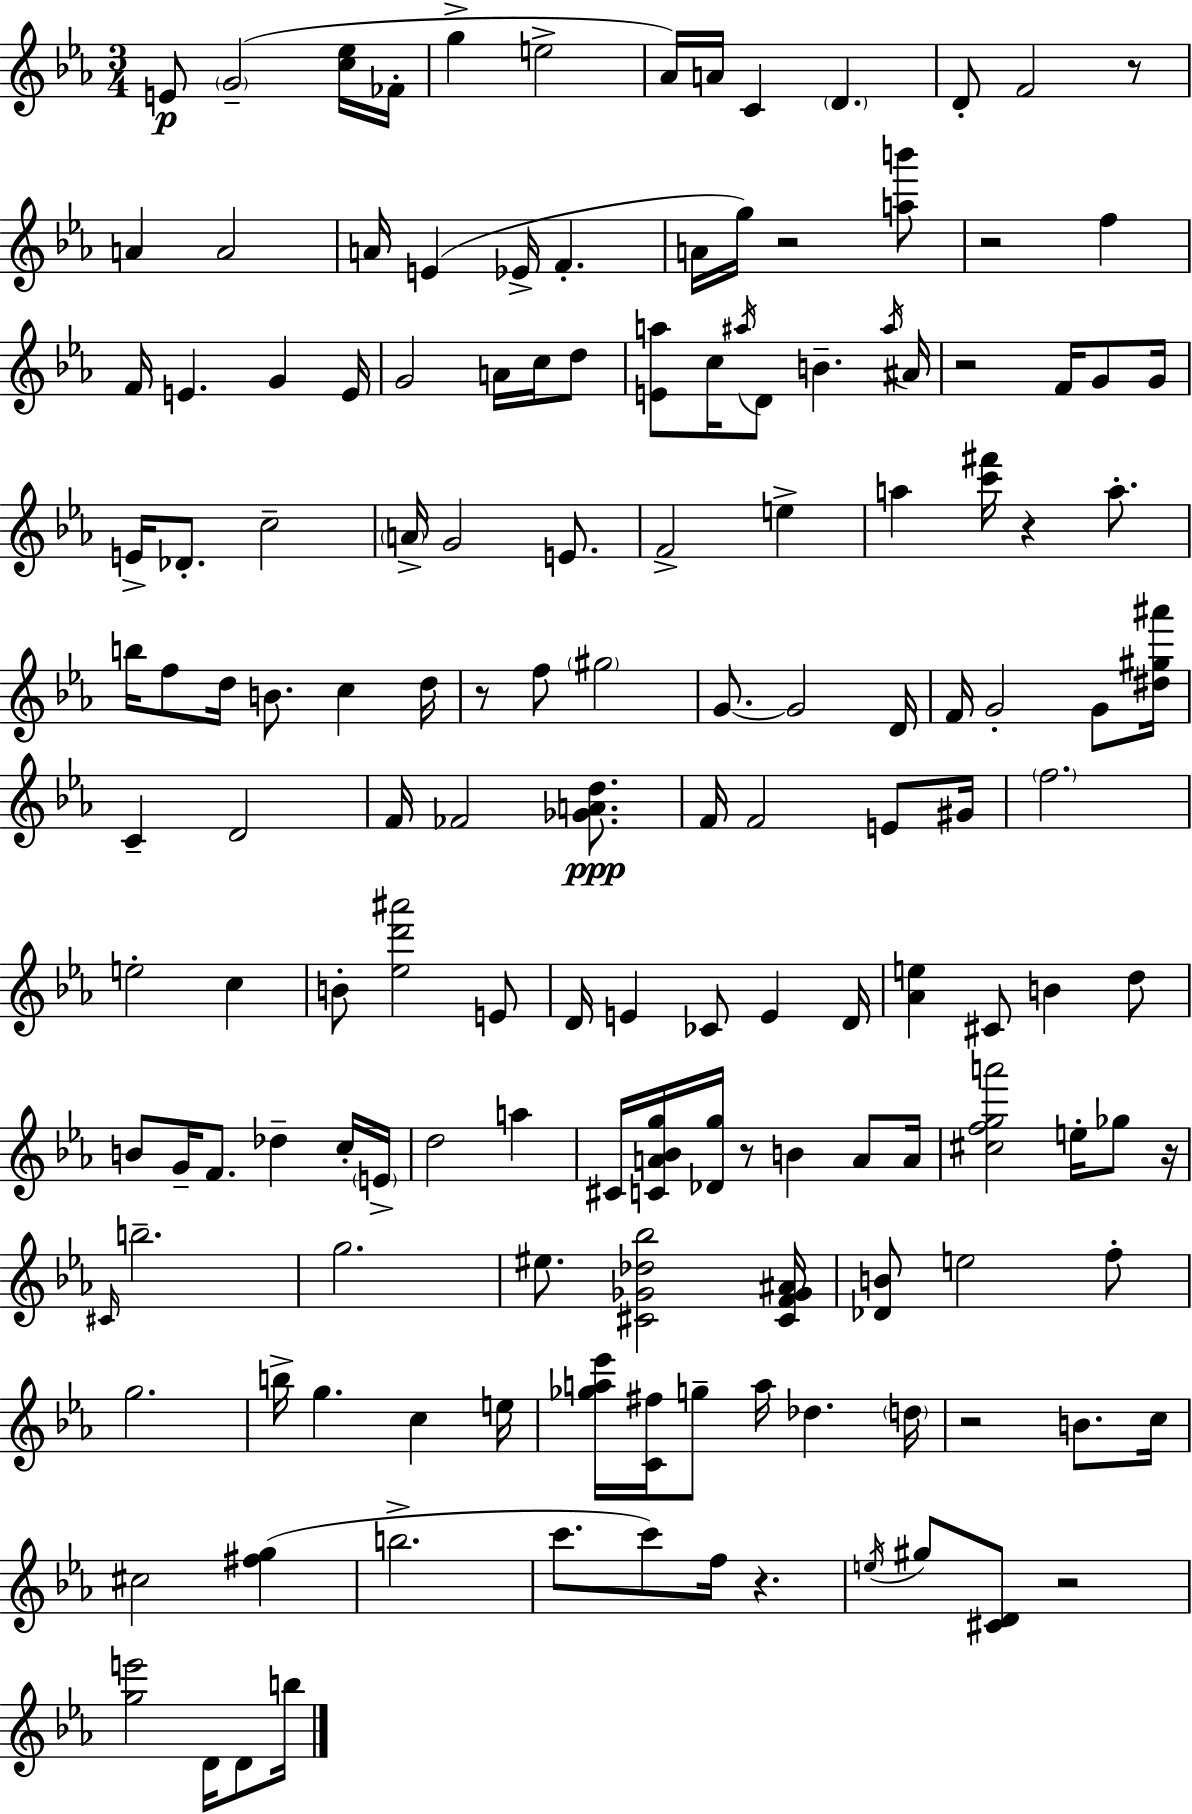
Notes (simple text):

E4/e G4/h [C5,Eb5]/s Fb4/s G5/q E5/h Ab4/s A4/s C4/q D4/q. D4/e F4/h R/e A4/q A4/h A4/s E4/q Eb4/s F4/q. A4/s G5/s R/h [A5,B6]/e R/h F5/q F4/s E4/q. G4/q E4/s G4/h A4/s C5/s D5/e [E4,A5]/e C5/s {A#5/s} D4/e B4/q. {A#5/s} A#4/s R/h F4/s G4/e G4/s E4/s Db4/e. C5/h A4/s G4/h E4/e. F4/h E5/q A5/q [C6,F#6]/s R/q A5/e. B5/s F5/e D5/s B4/e. C5/q D5/s R/e F5/e G#5/h G4/e. G4/h D4/s F4/s G4/h G4/e [D#5,G#5,A#6]/s C4/q D4/h F4/s Fb4/h [Gb4,A4,D5]/e. F4/s F4/h E4/e G#4/s F5/h. E5/h C5/q B4/e [Eb5,D6,A#6]/h E4/e D4/s E4/q Cb4/e E4/q D4/s [Ab4,E5]/q C#4/e B4/q D5/e B4/e G4/s F4/e. Db5/q C5/s E4/s D5/h A5/q C#4/s [C4,A4,Bb4,G5]/s [Db4,G5]/s R/e B4/q A4/e A4/s [C#5,F5,G5,A6]/h E5/s Gb5/e R/s {C#4/s} B5/h. G5/h. E#5/e. [C#4,Gb4,Db5,Bb5]/h [C#4,F4,Gb4,A#4]/s [Db4,B4]/e E5/h F5/e G5/h. B5/s G5/q. C5/q E5/s [Gb5,A5,Eb6]/s [C4,F#5]/s G5/e A5/s Db5/q. D5/s R/h B4/e. C5/s C#5/h [F#5,G5]/q B5/h. C6/e. C6/e F5/s R/q. {E5/s} G#5/e [C#4,D4]/e R/h [G5,E6]/h D4/s D4/e B5/s